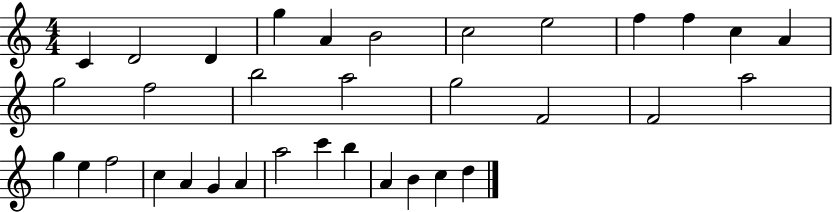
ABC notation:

X:1
T:
M:4/4
L:1/8
K:C
C2 D4 D2 | g2 A2 B4 | c4 e4 | f2 f2 c2 A2 |
g4 f4 | b4 a4 | g4 F4 | F4 a4 |
g2 e2 f4 | c2 A2 G2 A2 | a4 c'2 b2 | A2 B2 c2 d2 |]